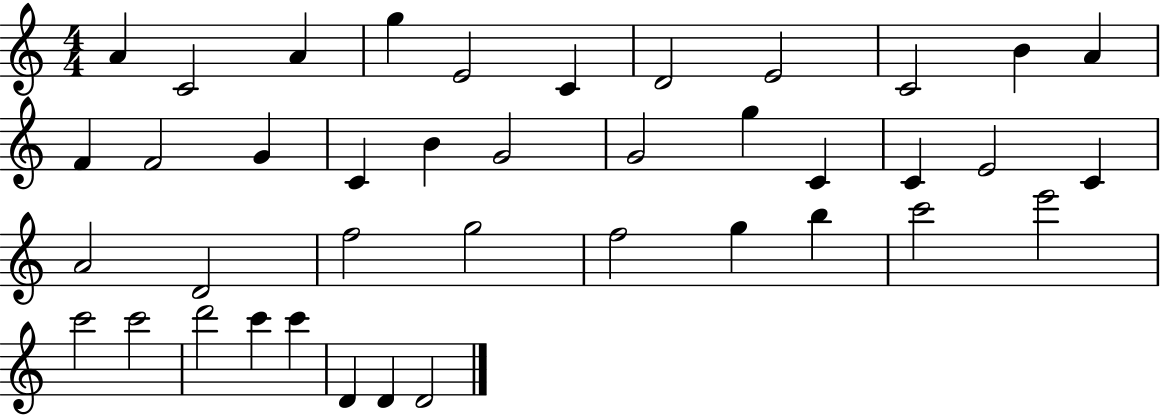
A4/q C4/h A4/q G5/q E4/h C4/q D4/h E4/h C4/h B4/q A4/q F4/q F4/h G4/q C4/q B4/q G4/h G4/h G5/q C4/q C4/q E4/h C4/q A4/h D4/h F5/h G5/h F5/h G5/q B5/q C6/h E6/h C6/h C6/h D6/h C6/q C6/q D4/q D4/q D4/h